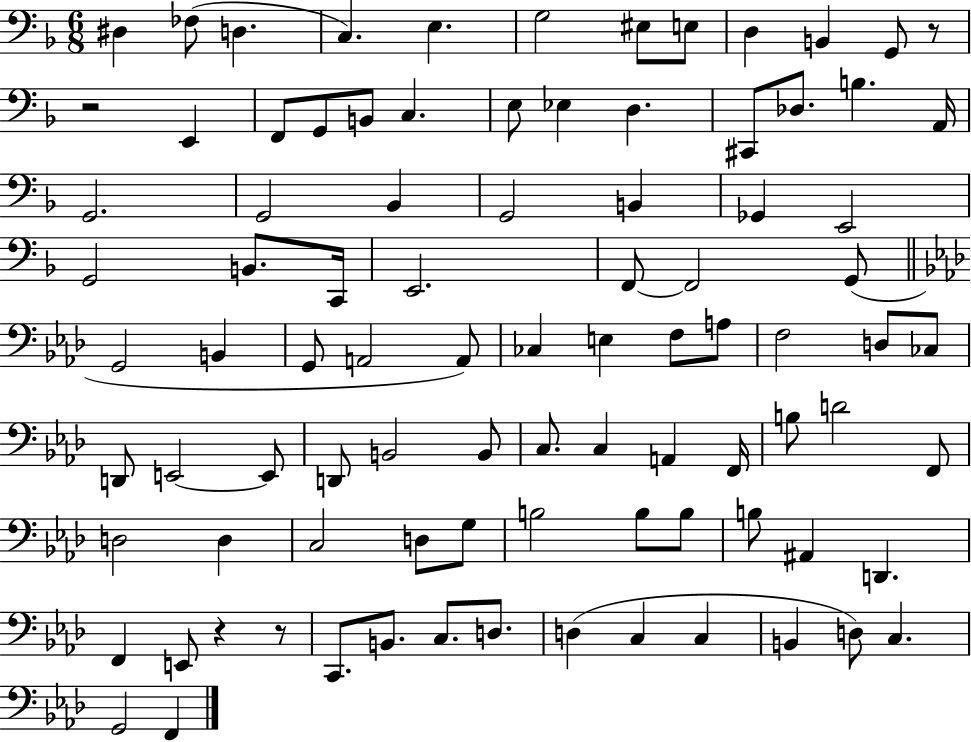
D#3/q Fb3/e D3/q. C3/q. E3/q. G3/h E#3/e E3/e D3/q B2/q G2/e R/e R/h E2/q F2/e G2/e B2/e C3/q. E3/e Eb3/q D3/q. C#2/e Db3/e. B3/q. A2/s G2/h. G2/h Bb2/q G2/h B2/q Gb2/q E2/h G2/h B2/e. C2/s E2/h. F2/e F2/h G2/e G2/h B2/q G2/e A2/h A2/e Cb3/q E3/q F3/e A3/e F3/h D3/e Cb3/e D2/e E2/h E2/e D2/e B2/h B2/e C3/e. C3/q A2/q F2/s B3/e D4/h F2/e D3/h D3/q C3/h D3/e G3/e B3/h B3/e B3/e B3/e A#2/q D2/q. F2/q E2/e R/q R/e C2/e. B2/e. C3/e. D3/e. D3/q C3/q C3/q B2/q D3/e C3/q. G2/h F2/q